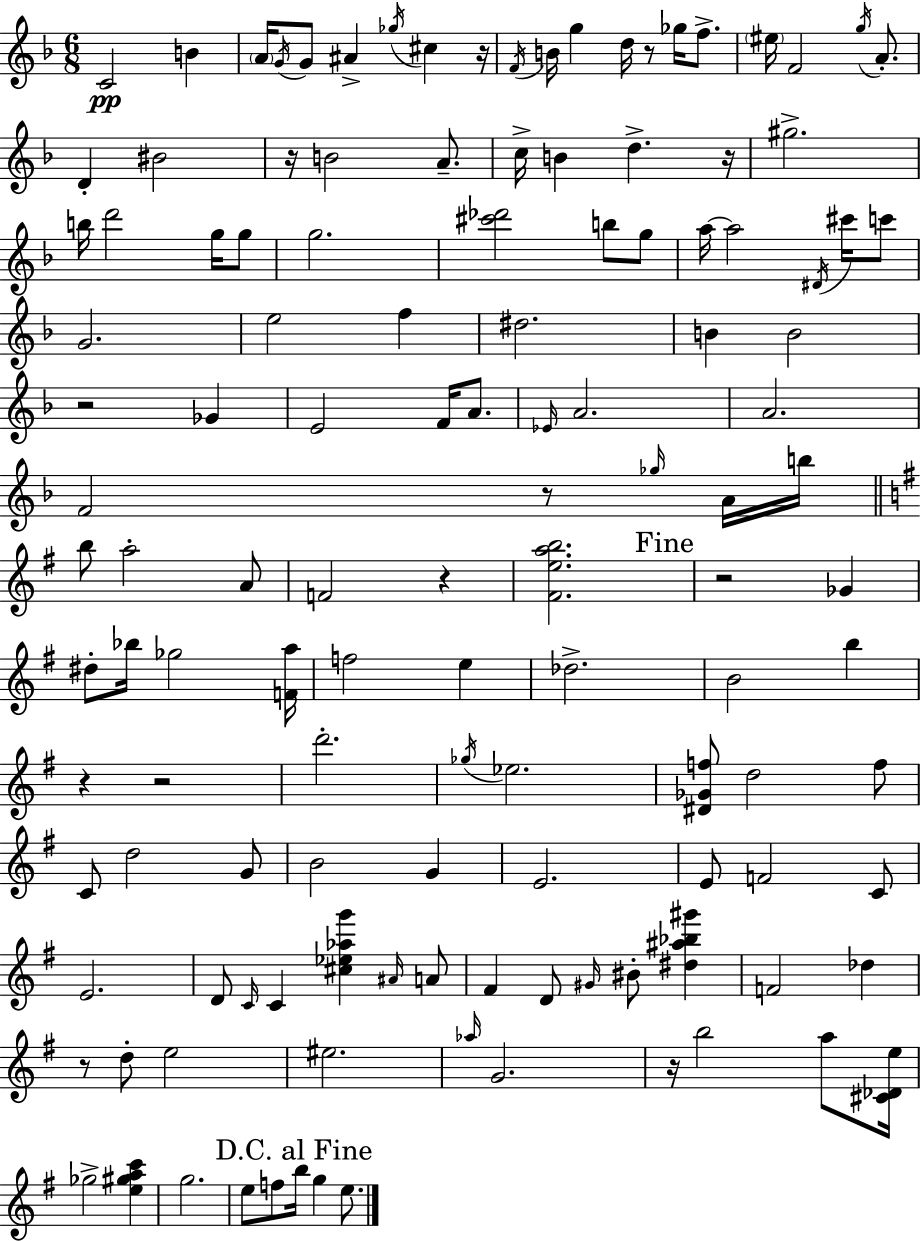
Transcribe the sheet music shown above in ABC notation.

X:1
T:
M:6/8
L:1/8
K:Dm
!pp!C4 =B2 | A/2 {/G/2} G !accent!^A2 {/_g/2} ^c2 z/2 | {/F/2} =B/2 g2 d/2 z _g/2 !accent!f3/2 | ^e/2 F4 {/g/2} .A3/2 |
.D2 ^B4 | z/2 =B4 !tenuto!A3/2 | !accent!c/2 =B2 !accent!d3 z/2 | !accent!^g6 |
=b/2 d'4 g/2 g | g6 | [^c'_d']4 =b g | a/2- a4 {/^D/2} ^c'/2 =c' |
G6 | e4 f2 | ^d6 | =B2 =B4 |
z4 _G2 | E4 F/2 A3/2 | {_E/2} A6 | A6 |
F4 z {_g/2} A/2 =b/2 ||
K:G
b .a4 A | =F4 z2 | [Feab]6 "^Fine"| z4 _G2 |
.^d _b/2 _g4 [=Fa]/2 | =f4 e2 | !accent!_d6 | B4 b2 |
z2 z4 | .d'6 | {/_g/2} _e6 | [^D_G=f] =d4 =f |
C d4 G | B4 G2 | E6 | E =F4 C |
E6 | D {C/2} C2 [^c_e_ag']2 {^A/2} =A | F2 D {^G/2} .^B [^d^a_b^g']2 | =F4 _d2 |
z .d e4 | ^e6 | {_a/2} G6 | z/2 b4 a [^C_De]/2 |
!accent!_g4 [e^gac']2 | g6 | e =f b/2 g2 e3/2 "^D.C. al Fine"|]